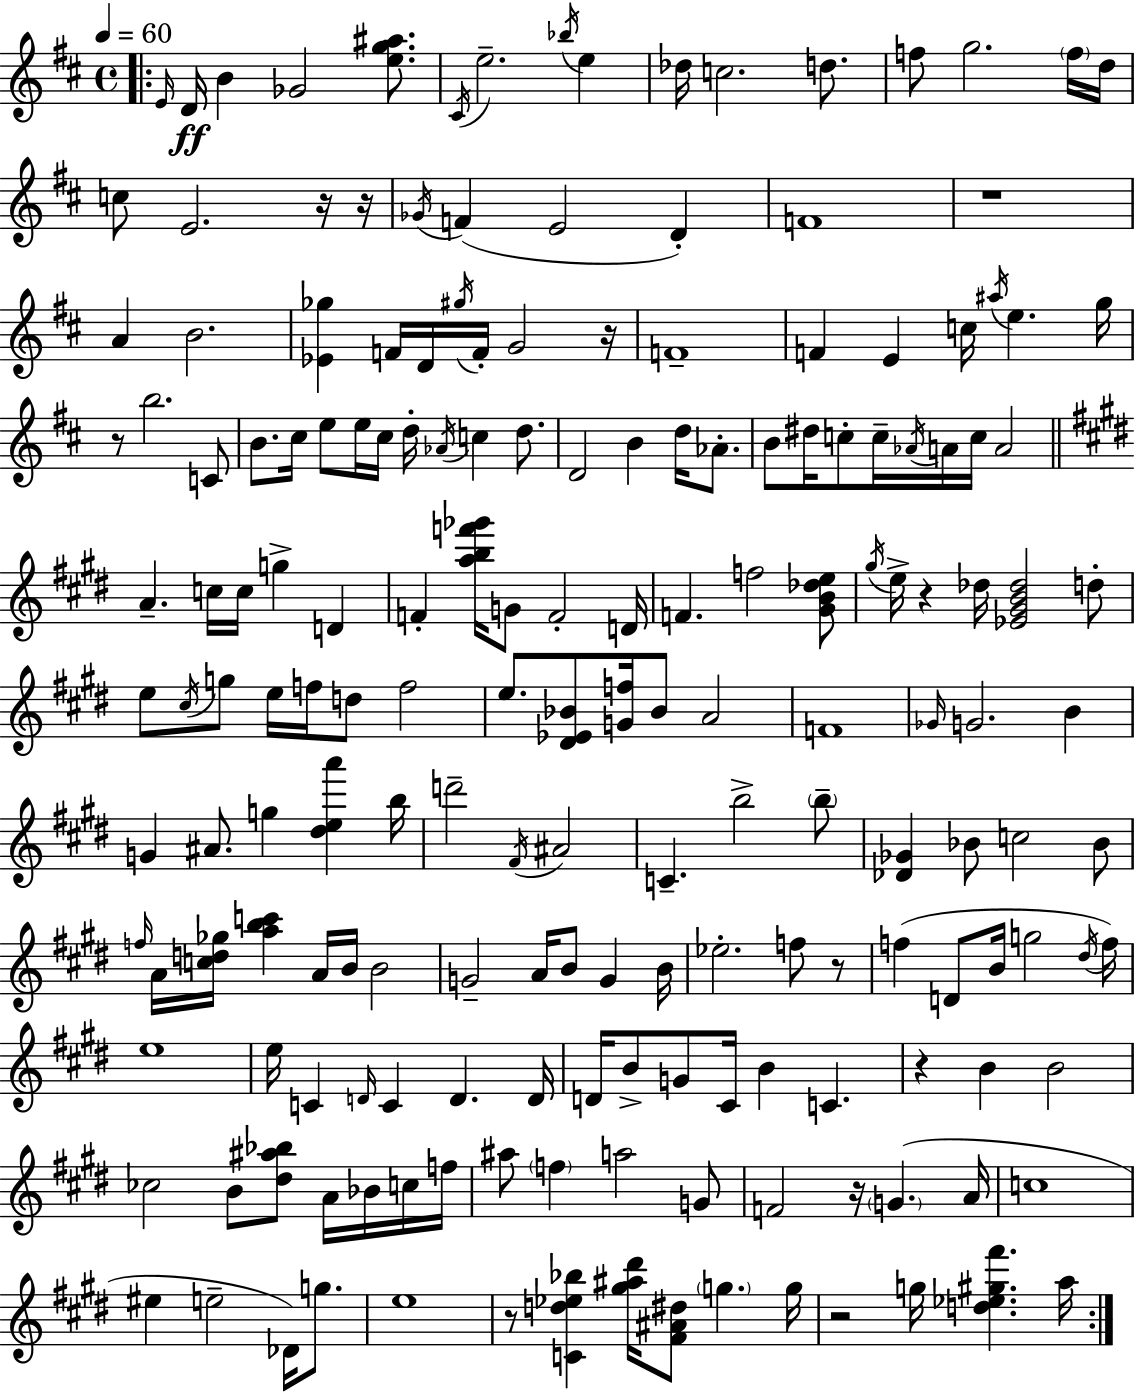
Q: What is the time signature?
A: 4/4